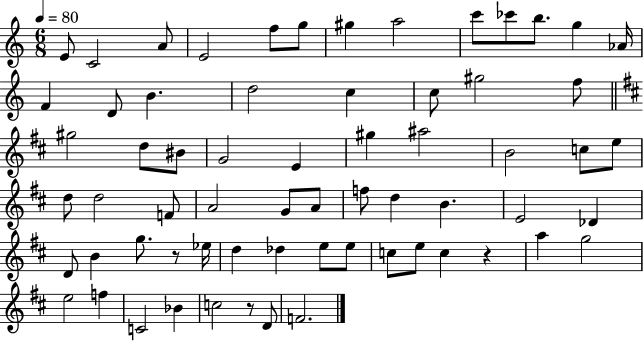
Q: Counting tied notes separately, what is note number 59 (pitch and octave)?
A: Bb4